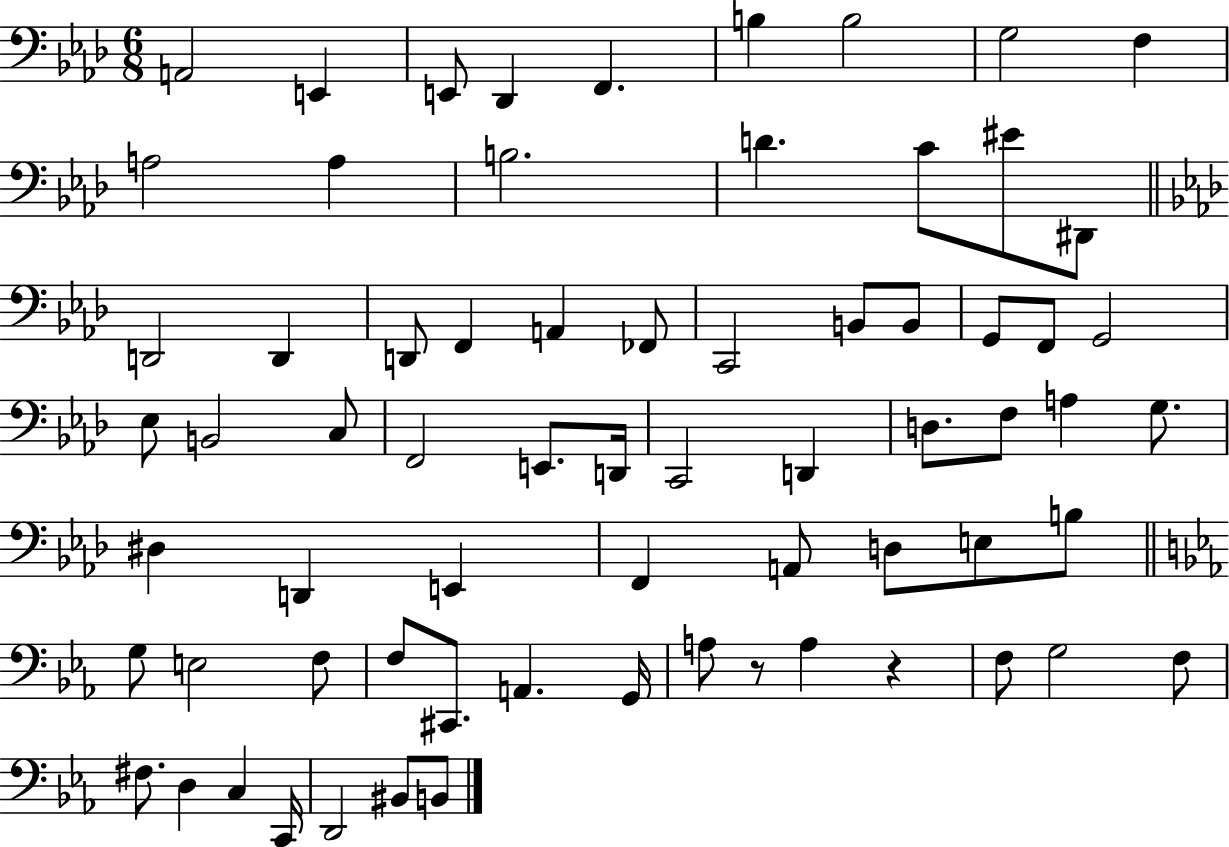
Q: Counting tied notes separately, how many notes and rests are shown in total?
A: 69